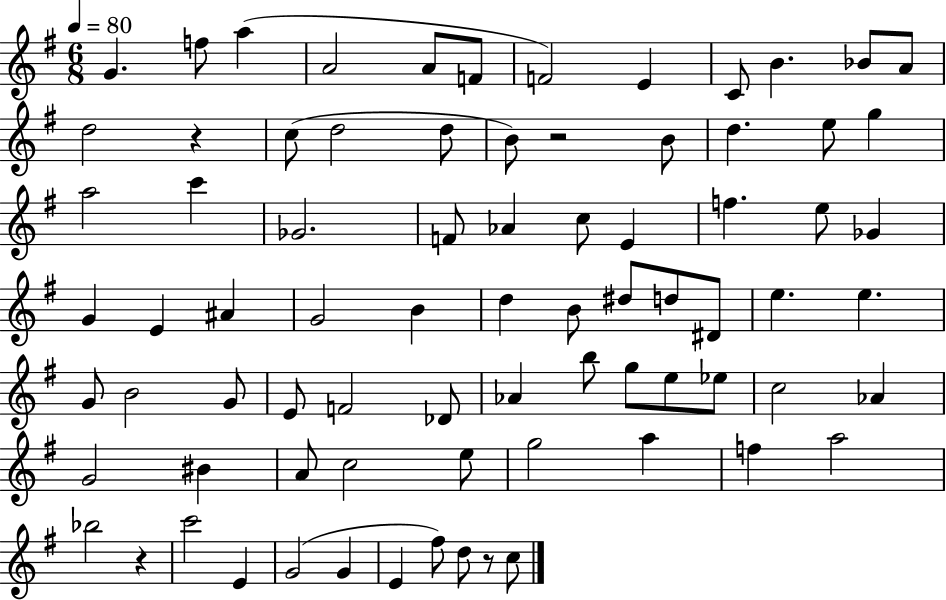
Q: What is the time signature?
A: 6/8